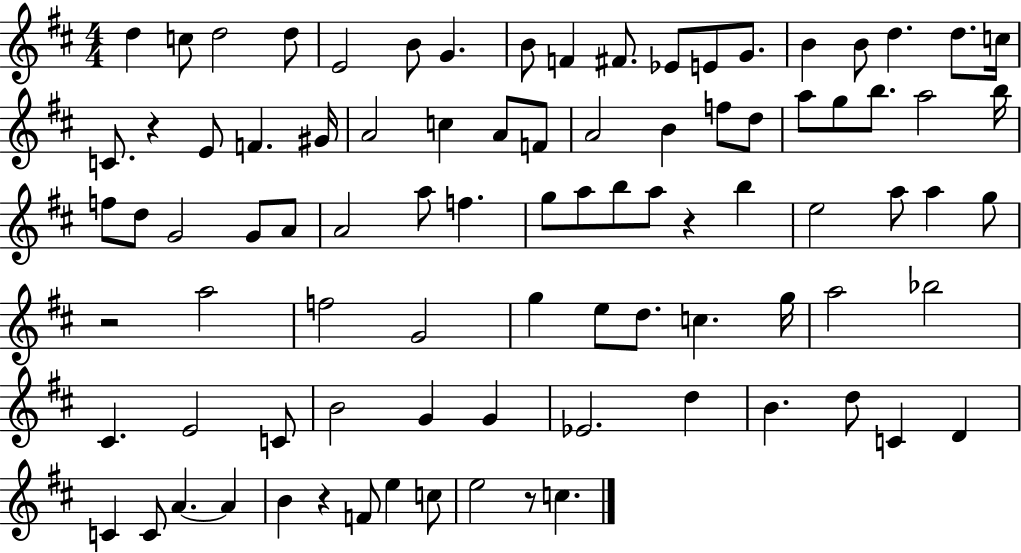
X:1
T:
M:4/4
L:1/8
K:D
d2 =c d4 d | E4 B G3 | B =F2 ^F3/2 _E =E G3/2 | B2 B d3 d3/2 =c/2 |
=C3/2 z2 E =F3 ^G/2 | A4 =c2 A =F | A4 B2 =f d | a g b3/2 a4 b/2 |
=f d G4 G A | A4 a =f3 | g a b a z2 b2 | e4 a a2 g |
z4 a4 | =f4 G4 | g2 e d3/2 =c3 g/2 | a4 _b4 |
C3 E4 =C | B4 G2 G2 | _E6 d2 | B3 d =C2 D2 |
=C2 =C A3- A2 | B2 z2 =F e2 =c | e4 z =c3 |]